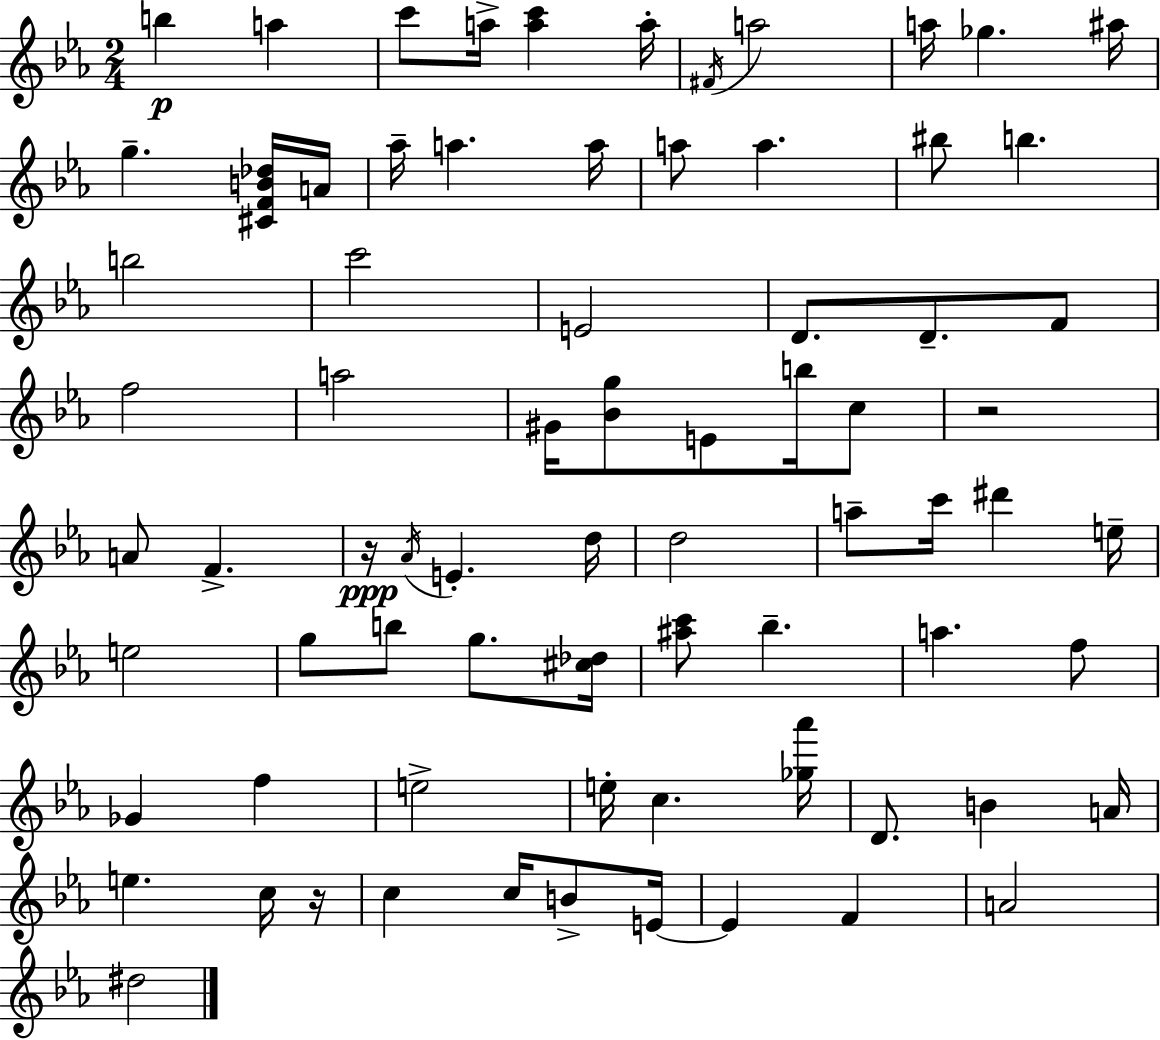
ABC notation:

X:1
T:
M:2/4
L:1/8
K:Eb
!p!=b2 =a2 | c' !accent!=a/2 [=ac']2 .=a/2 | {/^F/2} =a4 | =a/2 _g3 ^a/2 |
!tenuto!g3 [^CF=B_d]/2 =A/2 | !tenuto!a/2 =a3 =a/2 | =a =a3 | ^b =b3 |
=b4 | c'4 | =E4 | D3/2 !tenuto!D3/2 F |
f4 | =a4 | ^G/2 [B=g] =E =b/2 c | z4 |
=A !accent!F3 | !ppp!z/2 {/A/2} .=E3 d/2 | d4 | !tenuto!=a c'/2 ^d'2 !tenuto!=e/2 |
=e4 | g =b g3/2 [^c_d]/2 | [^ac'] !tenuto!b3 | =a3 f |
_G2 f2 | !accent!=e4 | .=e/2 c3 [_ga']/2 | D3/2 =B2 =A/2 |
=e3 c/2 z/2 | c2 c/2 !accent!=B =E/2- | =E2 F2 | =A4 |
^d4 |]